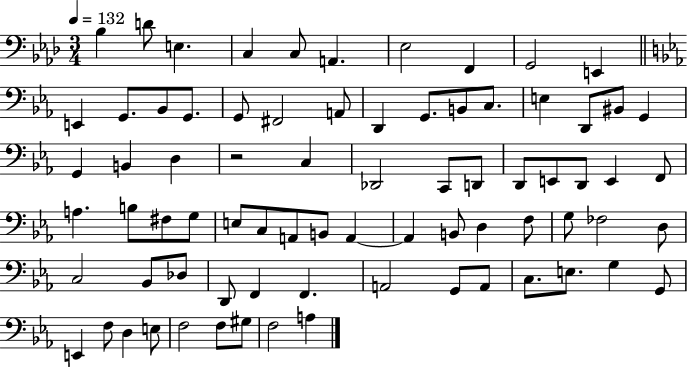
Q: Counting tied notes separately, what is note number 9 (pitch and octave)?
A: G2